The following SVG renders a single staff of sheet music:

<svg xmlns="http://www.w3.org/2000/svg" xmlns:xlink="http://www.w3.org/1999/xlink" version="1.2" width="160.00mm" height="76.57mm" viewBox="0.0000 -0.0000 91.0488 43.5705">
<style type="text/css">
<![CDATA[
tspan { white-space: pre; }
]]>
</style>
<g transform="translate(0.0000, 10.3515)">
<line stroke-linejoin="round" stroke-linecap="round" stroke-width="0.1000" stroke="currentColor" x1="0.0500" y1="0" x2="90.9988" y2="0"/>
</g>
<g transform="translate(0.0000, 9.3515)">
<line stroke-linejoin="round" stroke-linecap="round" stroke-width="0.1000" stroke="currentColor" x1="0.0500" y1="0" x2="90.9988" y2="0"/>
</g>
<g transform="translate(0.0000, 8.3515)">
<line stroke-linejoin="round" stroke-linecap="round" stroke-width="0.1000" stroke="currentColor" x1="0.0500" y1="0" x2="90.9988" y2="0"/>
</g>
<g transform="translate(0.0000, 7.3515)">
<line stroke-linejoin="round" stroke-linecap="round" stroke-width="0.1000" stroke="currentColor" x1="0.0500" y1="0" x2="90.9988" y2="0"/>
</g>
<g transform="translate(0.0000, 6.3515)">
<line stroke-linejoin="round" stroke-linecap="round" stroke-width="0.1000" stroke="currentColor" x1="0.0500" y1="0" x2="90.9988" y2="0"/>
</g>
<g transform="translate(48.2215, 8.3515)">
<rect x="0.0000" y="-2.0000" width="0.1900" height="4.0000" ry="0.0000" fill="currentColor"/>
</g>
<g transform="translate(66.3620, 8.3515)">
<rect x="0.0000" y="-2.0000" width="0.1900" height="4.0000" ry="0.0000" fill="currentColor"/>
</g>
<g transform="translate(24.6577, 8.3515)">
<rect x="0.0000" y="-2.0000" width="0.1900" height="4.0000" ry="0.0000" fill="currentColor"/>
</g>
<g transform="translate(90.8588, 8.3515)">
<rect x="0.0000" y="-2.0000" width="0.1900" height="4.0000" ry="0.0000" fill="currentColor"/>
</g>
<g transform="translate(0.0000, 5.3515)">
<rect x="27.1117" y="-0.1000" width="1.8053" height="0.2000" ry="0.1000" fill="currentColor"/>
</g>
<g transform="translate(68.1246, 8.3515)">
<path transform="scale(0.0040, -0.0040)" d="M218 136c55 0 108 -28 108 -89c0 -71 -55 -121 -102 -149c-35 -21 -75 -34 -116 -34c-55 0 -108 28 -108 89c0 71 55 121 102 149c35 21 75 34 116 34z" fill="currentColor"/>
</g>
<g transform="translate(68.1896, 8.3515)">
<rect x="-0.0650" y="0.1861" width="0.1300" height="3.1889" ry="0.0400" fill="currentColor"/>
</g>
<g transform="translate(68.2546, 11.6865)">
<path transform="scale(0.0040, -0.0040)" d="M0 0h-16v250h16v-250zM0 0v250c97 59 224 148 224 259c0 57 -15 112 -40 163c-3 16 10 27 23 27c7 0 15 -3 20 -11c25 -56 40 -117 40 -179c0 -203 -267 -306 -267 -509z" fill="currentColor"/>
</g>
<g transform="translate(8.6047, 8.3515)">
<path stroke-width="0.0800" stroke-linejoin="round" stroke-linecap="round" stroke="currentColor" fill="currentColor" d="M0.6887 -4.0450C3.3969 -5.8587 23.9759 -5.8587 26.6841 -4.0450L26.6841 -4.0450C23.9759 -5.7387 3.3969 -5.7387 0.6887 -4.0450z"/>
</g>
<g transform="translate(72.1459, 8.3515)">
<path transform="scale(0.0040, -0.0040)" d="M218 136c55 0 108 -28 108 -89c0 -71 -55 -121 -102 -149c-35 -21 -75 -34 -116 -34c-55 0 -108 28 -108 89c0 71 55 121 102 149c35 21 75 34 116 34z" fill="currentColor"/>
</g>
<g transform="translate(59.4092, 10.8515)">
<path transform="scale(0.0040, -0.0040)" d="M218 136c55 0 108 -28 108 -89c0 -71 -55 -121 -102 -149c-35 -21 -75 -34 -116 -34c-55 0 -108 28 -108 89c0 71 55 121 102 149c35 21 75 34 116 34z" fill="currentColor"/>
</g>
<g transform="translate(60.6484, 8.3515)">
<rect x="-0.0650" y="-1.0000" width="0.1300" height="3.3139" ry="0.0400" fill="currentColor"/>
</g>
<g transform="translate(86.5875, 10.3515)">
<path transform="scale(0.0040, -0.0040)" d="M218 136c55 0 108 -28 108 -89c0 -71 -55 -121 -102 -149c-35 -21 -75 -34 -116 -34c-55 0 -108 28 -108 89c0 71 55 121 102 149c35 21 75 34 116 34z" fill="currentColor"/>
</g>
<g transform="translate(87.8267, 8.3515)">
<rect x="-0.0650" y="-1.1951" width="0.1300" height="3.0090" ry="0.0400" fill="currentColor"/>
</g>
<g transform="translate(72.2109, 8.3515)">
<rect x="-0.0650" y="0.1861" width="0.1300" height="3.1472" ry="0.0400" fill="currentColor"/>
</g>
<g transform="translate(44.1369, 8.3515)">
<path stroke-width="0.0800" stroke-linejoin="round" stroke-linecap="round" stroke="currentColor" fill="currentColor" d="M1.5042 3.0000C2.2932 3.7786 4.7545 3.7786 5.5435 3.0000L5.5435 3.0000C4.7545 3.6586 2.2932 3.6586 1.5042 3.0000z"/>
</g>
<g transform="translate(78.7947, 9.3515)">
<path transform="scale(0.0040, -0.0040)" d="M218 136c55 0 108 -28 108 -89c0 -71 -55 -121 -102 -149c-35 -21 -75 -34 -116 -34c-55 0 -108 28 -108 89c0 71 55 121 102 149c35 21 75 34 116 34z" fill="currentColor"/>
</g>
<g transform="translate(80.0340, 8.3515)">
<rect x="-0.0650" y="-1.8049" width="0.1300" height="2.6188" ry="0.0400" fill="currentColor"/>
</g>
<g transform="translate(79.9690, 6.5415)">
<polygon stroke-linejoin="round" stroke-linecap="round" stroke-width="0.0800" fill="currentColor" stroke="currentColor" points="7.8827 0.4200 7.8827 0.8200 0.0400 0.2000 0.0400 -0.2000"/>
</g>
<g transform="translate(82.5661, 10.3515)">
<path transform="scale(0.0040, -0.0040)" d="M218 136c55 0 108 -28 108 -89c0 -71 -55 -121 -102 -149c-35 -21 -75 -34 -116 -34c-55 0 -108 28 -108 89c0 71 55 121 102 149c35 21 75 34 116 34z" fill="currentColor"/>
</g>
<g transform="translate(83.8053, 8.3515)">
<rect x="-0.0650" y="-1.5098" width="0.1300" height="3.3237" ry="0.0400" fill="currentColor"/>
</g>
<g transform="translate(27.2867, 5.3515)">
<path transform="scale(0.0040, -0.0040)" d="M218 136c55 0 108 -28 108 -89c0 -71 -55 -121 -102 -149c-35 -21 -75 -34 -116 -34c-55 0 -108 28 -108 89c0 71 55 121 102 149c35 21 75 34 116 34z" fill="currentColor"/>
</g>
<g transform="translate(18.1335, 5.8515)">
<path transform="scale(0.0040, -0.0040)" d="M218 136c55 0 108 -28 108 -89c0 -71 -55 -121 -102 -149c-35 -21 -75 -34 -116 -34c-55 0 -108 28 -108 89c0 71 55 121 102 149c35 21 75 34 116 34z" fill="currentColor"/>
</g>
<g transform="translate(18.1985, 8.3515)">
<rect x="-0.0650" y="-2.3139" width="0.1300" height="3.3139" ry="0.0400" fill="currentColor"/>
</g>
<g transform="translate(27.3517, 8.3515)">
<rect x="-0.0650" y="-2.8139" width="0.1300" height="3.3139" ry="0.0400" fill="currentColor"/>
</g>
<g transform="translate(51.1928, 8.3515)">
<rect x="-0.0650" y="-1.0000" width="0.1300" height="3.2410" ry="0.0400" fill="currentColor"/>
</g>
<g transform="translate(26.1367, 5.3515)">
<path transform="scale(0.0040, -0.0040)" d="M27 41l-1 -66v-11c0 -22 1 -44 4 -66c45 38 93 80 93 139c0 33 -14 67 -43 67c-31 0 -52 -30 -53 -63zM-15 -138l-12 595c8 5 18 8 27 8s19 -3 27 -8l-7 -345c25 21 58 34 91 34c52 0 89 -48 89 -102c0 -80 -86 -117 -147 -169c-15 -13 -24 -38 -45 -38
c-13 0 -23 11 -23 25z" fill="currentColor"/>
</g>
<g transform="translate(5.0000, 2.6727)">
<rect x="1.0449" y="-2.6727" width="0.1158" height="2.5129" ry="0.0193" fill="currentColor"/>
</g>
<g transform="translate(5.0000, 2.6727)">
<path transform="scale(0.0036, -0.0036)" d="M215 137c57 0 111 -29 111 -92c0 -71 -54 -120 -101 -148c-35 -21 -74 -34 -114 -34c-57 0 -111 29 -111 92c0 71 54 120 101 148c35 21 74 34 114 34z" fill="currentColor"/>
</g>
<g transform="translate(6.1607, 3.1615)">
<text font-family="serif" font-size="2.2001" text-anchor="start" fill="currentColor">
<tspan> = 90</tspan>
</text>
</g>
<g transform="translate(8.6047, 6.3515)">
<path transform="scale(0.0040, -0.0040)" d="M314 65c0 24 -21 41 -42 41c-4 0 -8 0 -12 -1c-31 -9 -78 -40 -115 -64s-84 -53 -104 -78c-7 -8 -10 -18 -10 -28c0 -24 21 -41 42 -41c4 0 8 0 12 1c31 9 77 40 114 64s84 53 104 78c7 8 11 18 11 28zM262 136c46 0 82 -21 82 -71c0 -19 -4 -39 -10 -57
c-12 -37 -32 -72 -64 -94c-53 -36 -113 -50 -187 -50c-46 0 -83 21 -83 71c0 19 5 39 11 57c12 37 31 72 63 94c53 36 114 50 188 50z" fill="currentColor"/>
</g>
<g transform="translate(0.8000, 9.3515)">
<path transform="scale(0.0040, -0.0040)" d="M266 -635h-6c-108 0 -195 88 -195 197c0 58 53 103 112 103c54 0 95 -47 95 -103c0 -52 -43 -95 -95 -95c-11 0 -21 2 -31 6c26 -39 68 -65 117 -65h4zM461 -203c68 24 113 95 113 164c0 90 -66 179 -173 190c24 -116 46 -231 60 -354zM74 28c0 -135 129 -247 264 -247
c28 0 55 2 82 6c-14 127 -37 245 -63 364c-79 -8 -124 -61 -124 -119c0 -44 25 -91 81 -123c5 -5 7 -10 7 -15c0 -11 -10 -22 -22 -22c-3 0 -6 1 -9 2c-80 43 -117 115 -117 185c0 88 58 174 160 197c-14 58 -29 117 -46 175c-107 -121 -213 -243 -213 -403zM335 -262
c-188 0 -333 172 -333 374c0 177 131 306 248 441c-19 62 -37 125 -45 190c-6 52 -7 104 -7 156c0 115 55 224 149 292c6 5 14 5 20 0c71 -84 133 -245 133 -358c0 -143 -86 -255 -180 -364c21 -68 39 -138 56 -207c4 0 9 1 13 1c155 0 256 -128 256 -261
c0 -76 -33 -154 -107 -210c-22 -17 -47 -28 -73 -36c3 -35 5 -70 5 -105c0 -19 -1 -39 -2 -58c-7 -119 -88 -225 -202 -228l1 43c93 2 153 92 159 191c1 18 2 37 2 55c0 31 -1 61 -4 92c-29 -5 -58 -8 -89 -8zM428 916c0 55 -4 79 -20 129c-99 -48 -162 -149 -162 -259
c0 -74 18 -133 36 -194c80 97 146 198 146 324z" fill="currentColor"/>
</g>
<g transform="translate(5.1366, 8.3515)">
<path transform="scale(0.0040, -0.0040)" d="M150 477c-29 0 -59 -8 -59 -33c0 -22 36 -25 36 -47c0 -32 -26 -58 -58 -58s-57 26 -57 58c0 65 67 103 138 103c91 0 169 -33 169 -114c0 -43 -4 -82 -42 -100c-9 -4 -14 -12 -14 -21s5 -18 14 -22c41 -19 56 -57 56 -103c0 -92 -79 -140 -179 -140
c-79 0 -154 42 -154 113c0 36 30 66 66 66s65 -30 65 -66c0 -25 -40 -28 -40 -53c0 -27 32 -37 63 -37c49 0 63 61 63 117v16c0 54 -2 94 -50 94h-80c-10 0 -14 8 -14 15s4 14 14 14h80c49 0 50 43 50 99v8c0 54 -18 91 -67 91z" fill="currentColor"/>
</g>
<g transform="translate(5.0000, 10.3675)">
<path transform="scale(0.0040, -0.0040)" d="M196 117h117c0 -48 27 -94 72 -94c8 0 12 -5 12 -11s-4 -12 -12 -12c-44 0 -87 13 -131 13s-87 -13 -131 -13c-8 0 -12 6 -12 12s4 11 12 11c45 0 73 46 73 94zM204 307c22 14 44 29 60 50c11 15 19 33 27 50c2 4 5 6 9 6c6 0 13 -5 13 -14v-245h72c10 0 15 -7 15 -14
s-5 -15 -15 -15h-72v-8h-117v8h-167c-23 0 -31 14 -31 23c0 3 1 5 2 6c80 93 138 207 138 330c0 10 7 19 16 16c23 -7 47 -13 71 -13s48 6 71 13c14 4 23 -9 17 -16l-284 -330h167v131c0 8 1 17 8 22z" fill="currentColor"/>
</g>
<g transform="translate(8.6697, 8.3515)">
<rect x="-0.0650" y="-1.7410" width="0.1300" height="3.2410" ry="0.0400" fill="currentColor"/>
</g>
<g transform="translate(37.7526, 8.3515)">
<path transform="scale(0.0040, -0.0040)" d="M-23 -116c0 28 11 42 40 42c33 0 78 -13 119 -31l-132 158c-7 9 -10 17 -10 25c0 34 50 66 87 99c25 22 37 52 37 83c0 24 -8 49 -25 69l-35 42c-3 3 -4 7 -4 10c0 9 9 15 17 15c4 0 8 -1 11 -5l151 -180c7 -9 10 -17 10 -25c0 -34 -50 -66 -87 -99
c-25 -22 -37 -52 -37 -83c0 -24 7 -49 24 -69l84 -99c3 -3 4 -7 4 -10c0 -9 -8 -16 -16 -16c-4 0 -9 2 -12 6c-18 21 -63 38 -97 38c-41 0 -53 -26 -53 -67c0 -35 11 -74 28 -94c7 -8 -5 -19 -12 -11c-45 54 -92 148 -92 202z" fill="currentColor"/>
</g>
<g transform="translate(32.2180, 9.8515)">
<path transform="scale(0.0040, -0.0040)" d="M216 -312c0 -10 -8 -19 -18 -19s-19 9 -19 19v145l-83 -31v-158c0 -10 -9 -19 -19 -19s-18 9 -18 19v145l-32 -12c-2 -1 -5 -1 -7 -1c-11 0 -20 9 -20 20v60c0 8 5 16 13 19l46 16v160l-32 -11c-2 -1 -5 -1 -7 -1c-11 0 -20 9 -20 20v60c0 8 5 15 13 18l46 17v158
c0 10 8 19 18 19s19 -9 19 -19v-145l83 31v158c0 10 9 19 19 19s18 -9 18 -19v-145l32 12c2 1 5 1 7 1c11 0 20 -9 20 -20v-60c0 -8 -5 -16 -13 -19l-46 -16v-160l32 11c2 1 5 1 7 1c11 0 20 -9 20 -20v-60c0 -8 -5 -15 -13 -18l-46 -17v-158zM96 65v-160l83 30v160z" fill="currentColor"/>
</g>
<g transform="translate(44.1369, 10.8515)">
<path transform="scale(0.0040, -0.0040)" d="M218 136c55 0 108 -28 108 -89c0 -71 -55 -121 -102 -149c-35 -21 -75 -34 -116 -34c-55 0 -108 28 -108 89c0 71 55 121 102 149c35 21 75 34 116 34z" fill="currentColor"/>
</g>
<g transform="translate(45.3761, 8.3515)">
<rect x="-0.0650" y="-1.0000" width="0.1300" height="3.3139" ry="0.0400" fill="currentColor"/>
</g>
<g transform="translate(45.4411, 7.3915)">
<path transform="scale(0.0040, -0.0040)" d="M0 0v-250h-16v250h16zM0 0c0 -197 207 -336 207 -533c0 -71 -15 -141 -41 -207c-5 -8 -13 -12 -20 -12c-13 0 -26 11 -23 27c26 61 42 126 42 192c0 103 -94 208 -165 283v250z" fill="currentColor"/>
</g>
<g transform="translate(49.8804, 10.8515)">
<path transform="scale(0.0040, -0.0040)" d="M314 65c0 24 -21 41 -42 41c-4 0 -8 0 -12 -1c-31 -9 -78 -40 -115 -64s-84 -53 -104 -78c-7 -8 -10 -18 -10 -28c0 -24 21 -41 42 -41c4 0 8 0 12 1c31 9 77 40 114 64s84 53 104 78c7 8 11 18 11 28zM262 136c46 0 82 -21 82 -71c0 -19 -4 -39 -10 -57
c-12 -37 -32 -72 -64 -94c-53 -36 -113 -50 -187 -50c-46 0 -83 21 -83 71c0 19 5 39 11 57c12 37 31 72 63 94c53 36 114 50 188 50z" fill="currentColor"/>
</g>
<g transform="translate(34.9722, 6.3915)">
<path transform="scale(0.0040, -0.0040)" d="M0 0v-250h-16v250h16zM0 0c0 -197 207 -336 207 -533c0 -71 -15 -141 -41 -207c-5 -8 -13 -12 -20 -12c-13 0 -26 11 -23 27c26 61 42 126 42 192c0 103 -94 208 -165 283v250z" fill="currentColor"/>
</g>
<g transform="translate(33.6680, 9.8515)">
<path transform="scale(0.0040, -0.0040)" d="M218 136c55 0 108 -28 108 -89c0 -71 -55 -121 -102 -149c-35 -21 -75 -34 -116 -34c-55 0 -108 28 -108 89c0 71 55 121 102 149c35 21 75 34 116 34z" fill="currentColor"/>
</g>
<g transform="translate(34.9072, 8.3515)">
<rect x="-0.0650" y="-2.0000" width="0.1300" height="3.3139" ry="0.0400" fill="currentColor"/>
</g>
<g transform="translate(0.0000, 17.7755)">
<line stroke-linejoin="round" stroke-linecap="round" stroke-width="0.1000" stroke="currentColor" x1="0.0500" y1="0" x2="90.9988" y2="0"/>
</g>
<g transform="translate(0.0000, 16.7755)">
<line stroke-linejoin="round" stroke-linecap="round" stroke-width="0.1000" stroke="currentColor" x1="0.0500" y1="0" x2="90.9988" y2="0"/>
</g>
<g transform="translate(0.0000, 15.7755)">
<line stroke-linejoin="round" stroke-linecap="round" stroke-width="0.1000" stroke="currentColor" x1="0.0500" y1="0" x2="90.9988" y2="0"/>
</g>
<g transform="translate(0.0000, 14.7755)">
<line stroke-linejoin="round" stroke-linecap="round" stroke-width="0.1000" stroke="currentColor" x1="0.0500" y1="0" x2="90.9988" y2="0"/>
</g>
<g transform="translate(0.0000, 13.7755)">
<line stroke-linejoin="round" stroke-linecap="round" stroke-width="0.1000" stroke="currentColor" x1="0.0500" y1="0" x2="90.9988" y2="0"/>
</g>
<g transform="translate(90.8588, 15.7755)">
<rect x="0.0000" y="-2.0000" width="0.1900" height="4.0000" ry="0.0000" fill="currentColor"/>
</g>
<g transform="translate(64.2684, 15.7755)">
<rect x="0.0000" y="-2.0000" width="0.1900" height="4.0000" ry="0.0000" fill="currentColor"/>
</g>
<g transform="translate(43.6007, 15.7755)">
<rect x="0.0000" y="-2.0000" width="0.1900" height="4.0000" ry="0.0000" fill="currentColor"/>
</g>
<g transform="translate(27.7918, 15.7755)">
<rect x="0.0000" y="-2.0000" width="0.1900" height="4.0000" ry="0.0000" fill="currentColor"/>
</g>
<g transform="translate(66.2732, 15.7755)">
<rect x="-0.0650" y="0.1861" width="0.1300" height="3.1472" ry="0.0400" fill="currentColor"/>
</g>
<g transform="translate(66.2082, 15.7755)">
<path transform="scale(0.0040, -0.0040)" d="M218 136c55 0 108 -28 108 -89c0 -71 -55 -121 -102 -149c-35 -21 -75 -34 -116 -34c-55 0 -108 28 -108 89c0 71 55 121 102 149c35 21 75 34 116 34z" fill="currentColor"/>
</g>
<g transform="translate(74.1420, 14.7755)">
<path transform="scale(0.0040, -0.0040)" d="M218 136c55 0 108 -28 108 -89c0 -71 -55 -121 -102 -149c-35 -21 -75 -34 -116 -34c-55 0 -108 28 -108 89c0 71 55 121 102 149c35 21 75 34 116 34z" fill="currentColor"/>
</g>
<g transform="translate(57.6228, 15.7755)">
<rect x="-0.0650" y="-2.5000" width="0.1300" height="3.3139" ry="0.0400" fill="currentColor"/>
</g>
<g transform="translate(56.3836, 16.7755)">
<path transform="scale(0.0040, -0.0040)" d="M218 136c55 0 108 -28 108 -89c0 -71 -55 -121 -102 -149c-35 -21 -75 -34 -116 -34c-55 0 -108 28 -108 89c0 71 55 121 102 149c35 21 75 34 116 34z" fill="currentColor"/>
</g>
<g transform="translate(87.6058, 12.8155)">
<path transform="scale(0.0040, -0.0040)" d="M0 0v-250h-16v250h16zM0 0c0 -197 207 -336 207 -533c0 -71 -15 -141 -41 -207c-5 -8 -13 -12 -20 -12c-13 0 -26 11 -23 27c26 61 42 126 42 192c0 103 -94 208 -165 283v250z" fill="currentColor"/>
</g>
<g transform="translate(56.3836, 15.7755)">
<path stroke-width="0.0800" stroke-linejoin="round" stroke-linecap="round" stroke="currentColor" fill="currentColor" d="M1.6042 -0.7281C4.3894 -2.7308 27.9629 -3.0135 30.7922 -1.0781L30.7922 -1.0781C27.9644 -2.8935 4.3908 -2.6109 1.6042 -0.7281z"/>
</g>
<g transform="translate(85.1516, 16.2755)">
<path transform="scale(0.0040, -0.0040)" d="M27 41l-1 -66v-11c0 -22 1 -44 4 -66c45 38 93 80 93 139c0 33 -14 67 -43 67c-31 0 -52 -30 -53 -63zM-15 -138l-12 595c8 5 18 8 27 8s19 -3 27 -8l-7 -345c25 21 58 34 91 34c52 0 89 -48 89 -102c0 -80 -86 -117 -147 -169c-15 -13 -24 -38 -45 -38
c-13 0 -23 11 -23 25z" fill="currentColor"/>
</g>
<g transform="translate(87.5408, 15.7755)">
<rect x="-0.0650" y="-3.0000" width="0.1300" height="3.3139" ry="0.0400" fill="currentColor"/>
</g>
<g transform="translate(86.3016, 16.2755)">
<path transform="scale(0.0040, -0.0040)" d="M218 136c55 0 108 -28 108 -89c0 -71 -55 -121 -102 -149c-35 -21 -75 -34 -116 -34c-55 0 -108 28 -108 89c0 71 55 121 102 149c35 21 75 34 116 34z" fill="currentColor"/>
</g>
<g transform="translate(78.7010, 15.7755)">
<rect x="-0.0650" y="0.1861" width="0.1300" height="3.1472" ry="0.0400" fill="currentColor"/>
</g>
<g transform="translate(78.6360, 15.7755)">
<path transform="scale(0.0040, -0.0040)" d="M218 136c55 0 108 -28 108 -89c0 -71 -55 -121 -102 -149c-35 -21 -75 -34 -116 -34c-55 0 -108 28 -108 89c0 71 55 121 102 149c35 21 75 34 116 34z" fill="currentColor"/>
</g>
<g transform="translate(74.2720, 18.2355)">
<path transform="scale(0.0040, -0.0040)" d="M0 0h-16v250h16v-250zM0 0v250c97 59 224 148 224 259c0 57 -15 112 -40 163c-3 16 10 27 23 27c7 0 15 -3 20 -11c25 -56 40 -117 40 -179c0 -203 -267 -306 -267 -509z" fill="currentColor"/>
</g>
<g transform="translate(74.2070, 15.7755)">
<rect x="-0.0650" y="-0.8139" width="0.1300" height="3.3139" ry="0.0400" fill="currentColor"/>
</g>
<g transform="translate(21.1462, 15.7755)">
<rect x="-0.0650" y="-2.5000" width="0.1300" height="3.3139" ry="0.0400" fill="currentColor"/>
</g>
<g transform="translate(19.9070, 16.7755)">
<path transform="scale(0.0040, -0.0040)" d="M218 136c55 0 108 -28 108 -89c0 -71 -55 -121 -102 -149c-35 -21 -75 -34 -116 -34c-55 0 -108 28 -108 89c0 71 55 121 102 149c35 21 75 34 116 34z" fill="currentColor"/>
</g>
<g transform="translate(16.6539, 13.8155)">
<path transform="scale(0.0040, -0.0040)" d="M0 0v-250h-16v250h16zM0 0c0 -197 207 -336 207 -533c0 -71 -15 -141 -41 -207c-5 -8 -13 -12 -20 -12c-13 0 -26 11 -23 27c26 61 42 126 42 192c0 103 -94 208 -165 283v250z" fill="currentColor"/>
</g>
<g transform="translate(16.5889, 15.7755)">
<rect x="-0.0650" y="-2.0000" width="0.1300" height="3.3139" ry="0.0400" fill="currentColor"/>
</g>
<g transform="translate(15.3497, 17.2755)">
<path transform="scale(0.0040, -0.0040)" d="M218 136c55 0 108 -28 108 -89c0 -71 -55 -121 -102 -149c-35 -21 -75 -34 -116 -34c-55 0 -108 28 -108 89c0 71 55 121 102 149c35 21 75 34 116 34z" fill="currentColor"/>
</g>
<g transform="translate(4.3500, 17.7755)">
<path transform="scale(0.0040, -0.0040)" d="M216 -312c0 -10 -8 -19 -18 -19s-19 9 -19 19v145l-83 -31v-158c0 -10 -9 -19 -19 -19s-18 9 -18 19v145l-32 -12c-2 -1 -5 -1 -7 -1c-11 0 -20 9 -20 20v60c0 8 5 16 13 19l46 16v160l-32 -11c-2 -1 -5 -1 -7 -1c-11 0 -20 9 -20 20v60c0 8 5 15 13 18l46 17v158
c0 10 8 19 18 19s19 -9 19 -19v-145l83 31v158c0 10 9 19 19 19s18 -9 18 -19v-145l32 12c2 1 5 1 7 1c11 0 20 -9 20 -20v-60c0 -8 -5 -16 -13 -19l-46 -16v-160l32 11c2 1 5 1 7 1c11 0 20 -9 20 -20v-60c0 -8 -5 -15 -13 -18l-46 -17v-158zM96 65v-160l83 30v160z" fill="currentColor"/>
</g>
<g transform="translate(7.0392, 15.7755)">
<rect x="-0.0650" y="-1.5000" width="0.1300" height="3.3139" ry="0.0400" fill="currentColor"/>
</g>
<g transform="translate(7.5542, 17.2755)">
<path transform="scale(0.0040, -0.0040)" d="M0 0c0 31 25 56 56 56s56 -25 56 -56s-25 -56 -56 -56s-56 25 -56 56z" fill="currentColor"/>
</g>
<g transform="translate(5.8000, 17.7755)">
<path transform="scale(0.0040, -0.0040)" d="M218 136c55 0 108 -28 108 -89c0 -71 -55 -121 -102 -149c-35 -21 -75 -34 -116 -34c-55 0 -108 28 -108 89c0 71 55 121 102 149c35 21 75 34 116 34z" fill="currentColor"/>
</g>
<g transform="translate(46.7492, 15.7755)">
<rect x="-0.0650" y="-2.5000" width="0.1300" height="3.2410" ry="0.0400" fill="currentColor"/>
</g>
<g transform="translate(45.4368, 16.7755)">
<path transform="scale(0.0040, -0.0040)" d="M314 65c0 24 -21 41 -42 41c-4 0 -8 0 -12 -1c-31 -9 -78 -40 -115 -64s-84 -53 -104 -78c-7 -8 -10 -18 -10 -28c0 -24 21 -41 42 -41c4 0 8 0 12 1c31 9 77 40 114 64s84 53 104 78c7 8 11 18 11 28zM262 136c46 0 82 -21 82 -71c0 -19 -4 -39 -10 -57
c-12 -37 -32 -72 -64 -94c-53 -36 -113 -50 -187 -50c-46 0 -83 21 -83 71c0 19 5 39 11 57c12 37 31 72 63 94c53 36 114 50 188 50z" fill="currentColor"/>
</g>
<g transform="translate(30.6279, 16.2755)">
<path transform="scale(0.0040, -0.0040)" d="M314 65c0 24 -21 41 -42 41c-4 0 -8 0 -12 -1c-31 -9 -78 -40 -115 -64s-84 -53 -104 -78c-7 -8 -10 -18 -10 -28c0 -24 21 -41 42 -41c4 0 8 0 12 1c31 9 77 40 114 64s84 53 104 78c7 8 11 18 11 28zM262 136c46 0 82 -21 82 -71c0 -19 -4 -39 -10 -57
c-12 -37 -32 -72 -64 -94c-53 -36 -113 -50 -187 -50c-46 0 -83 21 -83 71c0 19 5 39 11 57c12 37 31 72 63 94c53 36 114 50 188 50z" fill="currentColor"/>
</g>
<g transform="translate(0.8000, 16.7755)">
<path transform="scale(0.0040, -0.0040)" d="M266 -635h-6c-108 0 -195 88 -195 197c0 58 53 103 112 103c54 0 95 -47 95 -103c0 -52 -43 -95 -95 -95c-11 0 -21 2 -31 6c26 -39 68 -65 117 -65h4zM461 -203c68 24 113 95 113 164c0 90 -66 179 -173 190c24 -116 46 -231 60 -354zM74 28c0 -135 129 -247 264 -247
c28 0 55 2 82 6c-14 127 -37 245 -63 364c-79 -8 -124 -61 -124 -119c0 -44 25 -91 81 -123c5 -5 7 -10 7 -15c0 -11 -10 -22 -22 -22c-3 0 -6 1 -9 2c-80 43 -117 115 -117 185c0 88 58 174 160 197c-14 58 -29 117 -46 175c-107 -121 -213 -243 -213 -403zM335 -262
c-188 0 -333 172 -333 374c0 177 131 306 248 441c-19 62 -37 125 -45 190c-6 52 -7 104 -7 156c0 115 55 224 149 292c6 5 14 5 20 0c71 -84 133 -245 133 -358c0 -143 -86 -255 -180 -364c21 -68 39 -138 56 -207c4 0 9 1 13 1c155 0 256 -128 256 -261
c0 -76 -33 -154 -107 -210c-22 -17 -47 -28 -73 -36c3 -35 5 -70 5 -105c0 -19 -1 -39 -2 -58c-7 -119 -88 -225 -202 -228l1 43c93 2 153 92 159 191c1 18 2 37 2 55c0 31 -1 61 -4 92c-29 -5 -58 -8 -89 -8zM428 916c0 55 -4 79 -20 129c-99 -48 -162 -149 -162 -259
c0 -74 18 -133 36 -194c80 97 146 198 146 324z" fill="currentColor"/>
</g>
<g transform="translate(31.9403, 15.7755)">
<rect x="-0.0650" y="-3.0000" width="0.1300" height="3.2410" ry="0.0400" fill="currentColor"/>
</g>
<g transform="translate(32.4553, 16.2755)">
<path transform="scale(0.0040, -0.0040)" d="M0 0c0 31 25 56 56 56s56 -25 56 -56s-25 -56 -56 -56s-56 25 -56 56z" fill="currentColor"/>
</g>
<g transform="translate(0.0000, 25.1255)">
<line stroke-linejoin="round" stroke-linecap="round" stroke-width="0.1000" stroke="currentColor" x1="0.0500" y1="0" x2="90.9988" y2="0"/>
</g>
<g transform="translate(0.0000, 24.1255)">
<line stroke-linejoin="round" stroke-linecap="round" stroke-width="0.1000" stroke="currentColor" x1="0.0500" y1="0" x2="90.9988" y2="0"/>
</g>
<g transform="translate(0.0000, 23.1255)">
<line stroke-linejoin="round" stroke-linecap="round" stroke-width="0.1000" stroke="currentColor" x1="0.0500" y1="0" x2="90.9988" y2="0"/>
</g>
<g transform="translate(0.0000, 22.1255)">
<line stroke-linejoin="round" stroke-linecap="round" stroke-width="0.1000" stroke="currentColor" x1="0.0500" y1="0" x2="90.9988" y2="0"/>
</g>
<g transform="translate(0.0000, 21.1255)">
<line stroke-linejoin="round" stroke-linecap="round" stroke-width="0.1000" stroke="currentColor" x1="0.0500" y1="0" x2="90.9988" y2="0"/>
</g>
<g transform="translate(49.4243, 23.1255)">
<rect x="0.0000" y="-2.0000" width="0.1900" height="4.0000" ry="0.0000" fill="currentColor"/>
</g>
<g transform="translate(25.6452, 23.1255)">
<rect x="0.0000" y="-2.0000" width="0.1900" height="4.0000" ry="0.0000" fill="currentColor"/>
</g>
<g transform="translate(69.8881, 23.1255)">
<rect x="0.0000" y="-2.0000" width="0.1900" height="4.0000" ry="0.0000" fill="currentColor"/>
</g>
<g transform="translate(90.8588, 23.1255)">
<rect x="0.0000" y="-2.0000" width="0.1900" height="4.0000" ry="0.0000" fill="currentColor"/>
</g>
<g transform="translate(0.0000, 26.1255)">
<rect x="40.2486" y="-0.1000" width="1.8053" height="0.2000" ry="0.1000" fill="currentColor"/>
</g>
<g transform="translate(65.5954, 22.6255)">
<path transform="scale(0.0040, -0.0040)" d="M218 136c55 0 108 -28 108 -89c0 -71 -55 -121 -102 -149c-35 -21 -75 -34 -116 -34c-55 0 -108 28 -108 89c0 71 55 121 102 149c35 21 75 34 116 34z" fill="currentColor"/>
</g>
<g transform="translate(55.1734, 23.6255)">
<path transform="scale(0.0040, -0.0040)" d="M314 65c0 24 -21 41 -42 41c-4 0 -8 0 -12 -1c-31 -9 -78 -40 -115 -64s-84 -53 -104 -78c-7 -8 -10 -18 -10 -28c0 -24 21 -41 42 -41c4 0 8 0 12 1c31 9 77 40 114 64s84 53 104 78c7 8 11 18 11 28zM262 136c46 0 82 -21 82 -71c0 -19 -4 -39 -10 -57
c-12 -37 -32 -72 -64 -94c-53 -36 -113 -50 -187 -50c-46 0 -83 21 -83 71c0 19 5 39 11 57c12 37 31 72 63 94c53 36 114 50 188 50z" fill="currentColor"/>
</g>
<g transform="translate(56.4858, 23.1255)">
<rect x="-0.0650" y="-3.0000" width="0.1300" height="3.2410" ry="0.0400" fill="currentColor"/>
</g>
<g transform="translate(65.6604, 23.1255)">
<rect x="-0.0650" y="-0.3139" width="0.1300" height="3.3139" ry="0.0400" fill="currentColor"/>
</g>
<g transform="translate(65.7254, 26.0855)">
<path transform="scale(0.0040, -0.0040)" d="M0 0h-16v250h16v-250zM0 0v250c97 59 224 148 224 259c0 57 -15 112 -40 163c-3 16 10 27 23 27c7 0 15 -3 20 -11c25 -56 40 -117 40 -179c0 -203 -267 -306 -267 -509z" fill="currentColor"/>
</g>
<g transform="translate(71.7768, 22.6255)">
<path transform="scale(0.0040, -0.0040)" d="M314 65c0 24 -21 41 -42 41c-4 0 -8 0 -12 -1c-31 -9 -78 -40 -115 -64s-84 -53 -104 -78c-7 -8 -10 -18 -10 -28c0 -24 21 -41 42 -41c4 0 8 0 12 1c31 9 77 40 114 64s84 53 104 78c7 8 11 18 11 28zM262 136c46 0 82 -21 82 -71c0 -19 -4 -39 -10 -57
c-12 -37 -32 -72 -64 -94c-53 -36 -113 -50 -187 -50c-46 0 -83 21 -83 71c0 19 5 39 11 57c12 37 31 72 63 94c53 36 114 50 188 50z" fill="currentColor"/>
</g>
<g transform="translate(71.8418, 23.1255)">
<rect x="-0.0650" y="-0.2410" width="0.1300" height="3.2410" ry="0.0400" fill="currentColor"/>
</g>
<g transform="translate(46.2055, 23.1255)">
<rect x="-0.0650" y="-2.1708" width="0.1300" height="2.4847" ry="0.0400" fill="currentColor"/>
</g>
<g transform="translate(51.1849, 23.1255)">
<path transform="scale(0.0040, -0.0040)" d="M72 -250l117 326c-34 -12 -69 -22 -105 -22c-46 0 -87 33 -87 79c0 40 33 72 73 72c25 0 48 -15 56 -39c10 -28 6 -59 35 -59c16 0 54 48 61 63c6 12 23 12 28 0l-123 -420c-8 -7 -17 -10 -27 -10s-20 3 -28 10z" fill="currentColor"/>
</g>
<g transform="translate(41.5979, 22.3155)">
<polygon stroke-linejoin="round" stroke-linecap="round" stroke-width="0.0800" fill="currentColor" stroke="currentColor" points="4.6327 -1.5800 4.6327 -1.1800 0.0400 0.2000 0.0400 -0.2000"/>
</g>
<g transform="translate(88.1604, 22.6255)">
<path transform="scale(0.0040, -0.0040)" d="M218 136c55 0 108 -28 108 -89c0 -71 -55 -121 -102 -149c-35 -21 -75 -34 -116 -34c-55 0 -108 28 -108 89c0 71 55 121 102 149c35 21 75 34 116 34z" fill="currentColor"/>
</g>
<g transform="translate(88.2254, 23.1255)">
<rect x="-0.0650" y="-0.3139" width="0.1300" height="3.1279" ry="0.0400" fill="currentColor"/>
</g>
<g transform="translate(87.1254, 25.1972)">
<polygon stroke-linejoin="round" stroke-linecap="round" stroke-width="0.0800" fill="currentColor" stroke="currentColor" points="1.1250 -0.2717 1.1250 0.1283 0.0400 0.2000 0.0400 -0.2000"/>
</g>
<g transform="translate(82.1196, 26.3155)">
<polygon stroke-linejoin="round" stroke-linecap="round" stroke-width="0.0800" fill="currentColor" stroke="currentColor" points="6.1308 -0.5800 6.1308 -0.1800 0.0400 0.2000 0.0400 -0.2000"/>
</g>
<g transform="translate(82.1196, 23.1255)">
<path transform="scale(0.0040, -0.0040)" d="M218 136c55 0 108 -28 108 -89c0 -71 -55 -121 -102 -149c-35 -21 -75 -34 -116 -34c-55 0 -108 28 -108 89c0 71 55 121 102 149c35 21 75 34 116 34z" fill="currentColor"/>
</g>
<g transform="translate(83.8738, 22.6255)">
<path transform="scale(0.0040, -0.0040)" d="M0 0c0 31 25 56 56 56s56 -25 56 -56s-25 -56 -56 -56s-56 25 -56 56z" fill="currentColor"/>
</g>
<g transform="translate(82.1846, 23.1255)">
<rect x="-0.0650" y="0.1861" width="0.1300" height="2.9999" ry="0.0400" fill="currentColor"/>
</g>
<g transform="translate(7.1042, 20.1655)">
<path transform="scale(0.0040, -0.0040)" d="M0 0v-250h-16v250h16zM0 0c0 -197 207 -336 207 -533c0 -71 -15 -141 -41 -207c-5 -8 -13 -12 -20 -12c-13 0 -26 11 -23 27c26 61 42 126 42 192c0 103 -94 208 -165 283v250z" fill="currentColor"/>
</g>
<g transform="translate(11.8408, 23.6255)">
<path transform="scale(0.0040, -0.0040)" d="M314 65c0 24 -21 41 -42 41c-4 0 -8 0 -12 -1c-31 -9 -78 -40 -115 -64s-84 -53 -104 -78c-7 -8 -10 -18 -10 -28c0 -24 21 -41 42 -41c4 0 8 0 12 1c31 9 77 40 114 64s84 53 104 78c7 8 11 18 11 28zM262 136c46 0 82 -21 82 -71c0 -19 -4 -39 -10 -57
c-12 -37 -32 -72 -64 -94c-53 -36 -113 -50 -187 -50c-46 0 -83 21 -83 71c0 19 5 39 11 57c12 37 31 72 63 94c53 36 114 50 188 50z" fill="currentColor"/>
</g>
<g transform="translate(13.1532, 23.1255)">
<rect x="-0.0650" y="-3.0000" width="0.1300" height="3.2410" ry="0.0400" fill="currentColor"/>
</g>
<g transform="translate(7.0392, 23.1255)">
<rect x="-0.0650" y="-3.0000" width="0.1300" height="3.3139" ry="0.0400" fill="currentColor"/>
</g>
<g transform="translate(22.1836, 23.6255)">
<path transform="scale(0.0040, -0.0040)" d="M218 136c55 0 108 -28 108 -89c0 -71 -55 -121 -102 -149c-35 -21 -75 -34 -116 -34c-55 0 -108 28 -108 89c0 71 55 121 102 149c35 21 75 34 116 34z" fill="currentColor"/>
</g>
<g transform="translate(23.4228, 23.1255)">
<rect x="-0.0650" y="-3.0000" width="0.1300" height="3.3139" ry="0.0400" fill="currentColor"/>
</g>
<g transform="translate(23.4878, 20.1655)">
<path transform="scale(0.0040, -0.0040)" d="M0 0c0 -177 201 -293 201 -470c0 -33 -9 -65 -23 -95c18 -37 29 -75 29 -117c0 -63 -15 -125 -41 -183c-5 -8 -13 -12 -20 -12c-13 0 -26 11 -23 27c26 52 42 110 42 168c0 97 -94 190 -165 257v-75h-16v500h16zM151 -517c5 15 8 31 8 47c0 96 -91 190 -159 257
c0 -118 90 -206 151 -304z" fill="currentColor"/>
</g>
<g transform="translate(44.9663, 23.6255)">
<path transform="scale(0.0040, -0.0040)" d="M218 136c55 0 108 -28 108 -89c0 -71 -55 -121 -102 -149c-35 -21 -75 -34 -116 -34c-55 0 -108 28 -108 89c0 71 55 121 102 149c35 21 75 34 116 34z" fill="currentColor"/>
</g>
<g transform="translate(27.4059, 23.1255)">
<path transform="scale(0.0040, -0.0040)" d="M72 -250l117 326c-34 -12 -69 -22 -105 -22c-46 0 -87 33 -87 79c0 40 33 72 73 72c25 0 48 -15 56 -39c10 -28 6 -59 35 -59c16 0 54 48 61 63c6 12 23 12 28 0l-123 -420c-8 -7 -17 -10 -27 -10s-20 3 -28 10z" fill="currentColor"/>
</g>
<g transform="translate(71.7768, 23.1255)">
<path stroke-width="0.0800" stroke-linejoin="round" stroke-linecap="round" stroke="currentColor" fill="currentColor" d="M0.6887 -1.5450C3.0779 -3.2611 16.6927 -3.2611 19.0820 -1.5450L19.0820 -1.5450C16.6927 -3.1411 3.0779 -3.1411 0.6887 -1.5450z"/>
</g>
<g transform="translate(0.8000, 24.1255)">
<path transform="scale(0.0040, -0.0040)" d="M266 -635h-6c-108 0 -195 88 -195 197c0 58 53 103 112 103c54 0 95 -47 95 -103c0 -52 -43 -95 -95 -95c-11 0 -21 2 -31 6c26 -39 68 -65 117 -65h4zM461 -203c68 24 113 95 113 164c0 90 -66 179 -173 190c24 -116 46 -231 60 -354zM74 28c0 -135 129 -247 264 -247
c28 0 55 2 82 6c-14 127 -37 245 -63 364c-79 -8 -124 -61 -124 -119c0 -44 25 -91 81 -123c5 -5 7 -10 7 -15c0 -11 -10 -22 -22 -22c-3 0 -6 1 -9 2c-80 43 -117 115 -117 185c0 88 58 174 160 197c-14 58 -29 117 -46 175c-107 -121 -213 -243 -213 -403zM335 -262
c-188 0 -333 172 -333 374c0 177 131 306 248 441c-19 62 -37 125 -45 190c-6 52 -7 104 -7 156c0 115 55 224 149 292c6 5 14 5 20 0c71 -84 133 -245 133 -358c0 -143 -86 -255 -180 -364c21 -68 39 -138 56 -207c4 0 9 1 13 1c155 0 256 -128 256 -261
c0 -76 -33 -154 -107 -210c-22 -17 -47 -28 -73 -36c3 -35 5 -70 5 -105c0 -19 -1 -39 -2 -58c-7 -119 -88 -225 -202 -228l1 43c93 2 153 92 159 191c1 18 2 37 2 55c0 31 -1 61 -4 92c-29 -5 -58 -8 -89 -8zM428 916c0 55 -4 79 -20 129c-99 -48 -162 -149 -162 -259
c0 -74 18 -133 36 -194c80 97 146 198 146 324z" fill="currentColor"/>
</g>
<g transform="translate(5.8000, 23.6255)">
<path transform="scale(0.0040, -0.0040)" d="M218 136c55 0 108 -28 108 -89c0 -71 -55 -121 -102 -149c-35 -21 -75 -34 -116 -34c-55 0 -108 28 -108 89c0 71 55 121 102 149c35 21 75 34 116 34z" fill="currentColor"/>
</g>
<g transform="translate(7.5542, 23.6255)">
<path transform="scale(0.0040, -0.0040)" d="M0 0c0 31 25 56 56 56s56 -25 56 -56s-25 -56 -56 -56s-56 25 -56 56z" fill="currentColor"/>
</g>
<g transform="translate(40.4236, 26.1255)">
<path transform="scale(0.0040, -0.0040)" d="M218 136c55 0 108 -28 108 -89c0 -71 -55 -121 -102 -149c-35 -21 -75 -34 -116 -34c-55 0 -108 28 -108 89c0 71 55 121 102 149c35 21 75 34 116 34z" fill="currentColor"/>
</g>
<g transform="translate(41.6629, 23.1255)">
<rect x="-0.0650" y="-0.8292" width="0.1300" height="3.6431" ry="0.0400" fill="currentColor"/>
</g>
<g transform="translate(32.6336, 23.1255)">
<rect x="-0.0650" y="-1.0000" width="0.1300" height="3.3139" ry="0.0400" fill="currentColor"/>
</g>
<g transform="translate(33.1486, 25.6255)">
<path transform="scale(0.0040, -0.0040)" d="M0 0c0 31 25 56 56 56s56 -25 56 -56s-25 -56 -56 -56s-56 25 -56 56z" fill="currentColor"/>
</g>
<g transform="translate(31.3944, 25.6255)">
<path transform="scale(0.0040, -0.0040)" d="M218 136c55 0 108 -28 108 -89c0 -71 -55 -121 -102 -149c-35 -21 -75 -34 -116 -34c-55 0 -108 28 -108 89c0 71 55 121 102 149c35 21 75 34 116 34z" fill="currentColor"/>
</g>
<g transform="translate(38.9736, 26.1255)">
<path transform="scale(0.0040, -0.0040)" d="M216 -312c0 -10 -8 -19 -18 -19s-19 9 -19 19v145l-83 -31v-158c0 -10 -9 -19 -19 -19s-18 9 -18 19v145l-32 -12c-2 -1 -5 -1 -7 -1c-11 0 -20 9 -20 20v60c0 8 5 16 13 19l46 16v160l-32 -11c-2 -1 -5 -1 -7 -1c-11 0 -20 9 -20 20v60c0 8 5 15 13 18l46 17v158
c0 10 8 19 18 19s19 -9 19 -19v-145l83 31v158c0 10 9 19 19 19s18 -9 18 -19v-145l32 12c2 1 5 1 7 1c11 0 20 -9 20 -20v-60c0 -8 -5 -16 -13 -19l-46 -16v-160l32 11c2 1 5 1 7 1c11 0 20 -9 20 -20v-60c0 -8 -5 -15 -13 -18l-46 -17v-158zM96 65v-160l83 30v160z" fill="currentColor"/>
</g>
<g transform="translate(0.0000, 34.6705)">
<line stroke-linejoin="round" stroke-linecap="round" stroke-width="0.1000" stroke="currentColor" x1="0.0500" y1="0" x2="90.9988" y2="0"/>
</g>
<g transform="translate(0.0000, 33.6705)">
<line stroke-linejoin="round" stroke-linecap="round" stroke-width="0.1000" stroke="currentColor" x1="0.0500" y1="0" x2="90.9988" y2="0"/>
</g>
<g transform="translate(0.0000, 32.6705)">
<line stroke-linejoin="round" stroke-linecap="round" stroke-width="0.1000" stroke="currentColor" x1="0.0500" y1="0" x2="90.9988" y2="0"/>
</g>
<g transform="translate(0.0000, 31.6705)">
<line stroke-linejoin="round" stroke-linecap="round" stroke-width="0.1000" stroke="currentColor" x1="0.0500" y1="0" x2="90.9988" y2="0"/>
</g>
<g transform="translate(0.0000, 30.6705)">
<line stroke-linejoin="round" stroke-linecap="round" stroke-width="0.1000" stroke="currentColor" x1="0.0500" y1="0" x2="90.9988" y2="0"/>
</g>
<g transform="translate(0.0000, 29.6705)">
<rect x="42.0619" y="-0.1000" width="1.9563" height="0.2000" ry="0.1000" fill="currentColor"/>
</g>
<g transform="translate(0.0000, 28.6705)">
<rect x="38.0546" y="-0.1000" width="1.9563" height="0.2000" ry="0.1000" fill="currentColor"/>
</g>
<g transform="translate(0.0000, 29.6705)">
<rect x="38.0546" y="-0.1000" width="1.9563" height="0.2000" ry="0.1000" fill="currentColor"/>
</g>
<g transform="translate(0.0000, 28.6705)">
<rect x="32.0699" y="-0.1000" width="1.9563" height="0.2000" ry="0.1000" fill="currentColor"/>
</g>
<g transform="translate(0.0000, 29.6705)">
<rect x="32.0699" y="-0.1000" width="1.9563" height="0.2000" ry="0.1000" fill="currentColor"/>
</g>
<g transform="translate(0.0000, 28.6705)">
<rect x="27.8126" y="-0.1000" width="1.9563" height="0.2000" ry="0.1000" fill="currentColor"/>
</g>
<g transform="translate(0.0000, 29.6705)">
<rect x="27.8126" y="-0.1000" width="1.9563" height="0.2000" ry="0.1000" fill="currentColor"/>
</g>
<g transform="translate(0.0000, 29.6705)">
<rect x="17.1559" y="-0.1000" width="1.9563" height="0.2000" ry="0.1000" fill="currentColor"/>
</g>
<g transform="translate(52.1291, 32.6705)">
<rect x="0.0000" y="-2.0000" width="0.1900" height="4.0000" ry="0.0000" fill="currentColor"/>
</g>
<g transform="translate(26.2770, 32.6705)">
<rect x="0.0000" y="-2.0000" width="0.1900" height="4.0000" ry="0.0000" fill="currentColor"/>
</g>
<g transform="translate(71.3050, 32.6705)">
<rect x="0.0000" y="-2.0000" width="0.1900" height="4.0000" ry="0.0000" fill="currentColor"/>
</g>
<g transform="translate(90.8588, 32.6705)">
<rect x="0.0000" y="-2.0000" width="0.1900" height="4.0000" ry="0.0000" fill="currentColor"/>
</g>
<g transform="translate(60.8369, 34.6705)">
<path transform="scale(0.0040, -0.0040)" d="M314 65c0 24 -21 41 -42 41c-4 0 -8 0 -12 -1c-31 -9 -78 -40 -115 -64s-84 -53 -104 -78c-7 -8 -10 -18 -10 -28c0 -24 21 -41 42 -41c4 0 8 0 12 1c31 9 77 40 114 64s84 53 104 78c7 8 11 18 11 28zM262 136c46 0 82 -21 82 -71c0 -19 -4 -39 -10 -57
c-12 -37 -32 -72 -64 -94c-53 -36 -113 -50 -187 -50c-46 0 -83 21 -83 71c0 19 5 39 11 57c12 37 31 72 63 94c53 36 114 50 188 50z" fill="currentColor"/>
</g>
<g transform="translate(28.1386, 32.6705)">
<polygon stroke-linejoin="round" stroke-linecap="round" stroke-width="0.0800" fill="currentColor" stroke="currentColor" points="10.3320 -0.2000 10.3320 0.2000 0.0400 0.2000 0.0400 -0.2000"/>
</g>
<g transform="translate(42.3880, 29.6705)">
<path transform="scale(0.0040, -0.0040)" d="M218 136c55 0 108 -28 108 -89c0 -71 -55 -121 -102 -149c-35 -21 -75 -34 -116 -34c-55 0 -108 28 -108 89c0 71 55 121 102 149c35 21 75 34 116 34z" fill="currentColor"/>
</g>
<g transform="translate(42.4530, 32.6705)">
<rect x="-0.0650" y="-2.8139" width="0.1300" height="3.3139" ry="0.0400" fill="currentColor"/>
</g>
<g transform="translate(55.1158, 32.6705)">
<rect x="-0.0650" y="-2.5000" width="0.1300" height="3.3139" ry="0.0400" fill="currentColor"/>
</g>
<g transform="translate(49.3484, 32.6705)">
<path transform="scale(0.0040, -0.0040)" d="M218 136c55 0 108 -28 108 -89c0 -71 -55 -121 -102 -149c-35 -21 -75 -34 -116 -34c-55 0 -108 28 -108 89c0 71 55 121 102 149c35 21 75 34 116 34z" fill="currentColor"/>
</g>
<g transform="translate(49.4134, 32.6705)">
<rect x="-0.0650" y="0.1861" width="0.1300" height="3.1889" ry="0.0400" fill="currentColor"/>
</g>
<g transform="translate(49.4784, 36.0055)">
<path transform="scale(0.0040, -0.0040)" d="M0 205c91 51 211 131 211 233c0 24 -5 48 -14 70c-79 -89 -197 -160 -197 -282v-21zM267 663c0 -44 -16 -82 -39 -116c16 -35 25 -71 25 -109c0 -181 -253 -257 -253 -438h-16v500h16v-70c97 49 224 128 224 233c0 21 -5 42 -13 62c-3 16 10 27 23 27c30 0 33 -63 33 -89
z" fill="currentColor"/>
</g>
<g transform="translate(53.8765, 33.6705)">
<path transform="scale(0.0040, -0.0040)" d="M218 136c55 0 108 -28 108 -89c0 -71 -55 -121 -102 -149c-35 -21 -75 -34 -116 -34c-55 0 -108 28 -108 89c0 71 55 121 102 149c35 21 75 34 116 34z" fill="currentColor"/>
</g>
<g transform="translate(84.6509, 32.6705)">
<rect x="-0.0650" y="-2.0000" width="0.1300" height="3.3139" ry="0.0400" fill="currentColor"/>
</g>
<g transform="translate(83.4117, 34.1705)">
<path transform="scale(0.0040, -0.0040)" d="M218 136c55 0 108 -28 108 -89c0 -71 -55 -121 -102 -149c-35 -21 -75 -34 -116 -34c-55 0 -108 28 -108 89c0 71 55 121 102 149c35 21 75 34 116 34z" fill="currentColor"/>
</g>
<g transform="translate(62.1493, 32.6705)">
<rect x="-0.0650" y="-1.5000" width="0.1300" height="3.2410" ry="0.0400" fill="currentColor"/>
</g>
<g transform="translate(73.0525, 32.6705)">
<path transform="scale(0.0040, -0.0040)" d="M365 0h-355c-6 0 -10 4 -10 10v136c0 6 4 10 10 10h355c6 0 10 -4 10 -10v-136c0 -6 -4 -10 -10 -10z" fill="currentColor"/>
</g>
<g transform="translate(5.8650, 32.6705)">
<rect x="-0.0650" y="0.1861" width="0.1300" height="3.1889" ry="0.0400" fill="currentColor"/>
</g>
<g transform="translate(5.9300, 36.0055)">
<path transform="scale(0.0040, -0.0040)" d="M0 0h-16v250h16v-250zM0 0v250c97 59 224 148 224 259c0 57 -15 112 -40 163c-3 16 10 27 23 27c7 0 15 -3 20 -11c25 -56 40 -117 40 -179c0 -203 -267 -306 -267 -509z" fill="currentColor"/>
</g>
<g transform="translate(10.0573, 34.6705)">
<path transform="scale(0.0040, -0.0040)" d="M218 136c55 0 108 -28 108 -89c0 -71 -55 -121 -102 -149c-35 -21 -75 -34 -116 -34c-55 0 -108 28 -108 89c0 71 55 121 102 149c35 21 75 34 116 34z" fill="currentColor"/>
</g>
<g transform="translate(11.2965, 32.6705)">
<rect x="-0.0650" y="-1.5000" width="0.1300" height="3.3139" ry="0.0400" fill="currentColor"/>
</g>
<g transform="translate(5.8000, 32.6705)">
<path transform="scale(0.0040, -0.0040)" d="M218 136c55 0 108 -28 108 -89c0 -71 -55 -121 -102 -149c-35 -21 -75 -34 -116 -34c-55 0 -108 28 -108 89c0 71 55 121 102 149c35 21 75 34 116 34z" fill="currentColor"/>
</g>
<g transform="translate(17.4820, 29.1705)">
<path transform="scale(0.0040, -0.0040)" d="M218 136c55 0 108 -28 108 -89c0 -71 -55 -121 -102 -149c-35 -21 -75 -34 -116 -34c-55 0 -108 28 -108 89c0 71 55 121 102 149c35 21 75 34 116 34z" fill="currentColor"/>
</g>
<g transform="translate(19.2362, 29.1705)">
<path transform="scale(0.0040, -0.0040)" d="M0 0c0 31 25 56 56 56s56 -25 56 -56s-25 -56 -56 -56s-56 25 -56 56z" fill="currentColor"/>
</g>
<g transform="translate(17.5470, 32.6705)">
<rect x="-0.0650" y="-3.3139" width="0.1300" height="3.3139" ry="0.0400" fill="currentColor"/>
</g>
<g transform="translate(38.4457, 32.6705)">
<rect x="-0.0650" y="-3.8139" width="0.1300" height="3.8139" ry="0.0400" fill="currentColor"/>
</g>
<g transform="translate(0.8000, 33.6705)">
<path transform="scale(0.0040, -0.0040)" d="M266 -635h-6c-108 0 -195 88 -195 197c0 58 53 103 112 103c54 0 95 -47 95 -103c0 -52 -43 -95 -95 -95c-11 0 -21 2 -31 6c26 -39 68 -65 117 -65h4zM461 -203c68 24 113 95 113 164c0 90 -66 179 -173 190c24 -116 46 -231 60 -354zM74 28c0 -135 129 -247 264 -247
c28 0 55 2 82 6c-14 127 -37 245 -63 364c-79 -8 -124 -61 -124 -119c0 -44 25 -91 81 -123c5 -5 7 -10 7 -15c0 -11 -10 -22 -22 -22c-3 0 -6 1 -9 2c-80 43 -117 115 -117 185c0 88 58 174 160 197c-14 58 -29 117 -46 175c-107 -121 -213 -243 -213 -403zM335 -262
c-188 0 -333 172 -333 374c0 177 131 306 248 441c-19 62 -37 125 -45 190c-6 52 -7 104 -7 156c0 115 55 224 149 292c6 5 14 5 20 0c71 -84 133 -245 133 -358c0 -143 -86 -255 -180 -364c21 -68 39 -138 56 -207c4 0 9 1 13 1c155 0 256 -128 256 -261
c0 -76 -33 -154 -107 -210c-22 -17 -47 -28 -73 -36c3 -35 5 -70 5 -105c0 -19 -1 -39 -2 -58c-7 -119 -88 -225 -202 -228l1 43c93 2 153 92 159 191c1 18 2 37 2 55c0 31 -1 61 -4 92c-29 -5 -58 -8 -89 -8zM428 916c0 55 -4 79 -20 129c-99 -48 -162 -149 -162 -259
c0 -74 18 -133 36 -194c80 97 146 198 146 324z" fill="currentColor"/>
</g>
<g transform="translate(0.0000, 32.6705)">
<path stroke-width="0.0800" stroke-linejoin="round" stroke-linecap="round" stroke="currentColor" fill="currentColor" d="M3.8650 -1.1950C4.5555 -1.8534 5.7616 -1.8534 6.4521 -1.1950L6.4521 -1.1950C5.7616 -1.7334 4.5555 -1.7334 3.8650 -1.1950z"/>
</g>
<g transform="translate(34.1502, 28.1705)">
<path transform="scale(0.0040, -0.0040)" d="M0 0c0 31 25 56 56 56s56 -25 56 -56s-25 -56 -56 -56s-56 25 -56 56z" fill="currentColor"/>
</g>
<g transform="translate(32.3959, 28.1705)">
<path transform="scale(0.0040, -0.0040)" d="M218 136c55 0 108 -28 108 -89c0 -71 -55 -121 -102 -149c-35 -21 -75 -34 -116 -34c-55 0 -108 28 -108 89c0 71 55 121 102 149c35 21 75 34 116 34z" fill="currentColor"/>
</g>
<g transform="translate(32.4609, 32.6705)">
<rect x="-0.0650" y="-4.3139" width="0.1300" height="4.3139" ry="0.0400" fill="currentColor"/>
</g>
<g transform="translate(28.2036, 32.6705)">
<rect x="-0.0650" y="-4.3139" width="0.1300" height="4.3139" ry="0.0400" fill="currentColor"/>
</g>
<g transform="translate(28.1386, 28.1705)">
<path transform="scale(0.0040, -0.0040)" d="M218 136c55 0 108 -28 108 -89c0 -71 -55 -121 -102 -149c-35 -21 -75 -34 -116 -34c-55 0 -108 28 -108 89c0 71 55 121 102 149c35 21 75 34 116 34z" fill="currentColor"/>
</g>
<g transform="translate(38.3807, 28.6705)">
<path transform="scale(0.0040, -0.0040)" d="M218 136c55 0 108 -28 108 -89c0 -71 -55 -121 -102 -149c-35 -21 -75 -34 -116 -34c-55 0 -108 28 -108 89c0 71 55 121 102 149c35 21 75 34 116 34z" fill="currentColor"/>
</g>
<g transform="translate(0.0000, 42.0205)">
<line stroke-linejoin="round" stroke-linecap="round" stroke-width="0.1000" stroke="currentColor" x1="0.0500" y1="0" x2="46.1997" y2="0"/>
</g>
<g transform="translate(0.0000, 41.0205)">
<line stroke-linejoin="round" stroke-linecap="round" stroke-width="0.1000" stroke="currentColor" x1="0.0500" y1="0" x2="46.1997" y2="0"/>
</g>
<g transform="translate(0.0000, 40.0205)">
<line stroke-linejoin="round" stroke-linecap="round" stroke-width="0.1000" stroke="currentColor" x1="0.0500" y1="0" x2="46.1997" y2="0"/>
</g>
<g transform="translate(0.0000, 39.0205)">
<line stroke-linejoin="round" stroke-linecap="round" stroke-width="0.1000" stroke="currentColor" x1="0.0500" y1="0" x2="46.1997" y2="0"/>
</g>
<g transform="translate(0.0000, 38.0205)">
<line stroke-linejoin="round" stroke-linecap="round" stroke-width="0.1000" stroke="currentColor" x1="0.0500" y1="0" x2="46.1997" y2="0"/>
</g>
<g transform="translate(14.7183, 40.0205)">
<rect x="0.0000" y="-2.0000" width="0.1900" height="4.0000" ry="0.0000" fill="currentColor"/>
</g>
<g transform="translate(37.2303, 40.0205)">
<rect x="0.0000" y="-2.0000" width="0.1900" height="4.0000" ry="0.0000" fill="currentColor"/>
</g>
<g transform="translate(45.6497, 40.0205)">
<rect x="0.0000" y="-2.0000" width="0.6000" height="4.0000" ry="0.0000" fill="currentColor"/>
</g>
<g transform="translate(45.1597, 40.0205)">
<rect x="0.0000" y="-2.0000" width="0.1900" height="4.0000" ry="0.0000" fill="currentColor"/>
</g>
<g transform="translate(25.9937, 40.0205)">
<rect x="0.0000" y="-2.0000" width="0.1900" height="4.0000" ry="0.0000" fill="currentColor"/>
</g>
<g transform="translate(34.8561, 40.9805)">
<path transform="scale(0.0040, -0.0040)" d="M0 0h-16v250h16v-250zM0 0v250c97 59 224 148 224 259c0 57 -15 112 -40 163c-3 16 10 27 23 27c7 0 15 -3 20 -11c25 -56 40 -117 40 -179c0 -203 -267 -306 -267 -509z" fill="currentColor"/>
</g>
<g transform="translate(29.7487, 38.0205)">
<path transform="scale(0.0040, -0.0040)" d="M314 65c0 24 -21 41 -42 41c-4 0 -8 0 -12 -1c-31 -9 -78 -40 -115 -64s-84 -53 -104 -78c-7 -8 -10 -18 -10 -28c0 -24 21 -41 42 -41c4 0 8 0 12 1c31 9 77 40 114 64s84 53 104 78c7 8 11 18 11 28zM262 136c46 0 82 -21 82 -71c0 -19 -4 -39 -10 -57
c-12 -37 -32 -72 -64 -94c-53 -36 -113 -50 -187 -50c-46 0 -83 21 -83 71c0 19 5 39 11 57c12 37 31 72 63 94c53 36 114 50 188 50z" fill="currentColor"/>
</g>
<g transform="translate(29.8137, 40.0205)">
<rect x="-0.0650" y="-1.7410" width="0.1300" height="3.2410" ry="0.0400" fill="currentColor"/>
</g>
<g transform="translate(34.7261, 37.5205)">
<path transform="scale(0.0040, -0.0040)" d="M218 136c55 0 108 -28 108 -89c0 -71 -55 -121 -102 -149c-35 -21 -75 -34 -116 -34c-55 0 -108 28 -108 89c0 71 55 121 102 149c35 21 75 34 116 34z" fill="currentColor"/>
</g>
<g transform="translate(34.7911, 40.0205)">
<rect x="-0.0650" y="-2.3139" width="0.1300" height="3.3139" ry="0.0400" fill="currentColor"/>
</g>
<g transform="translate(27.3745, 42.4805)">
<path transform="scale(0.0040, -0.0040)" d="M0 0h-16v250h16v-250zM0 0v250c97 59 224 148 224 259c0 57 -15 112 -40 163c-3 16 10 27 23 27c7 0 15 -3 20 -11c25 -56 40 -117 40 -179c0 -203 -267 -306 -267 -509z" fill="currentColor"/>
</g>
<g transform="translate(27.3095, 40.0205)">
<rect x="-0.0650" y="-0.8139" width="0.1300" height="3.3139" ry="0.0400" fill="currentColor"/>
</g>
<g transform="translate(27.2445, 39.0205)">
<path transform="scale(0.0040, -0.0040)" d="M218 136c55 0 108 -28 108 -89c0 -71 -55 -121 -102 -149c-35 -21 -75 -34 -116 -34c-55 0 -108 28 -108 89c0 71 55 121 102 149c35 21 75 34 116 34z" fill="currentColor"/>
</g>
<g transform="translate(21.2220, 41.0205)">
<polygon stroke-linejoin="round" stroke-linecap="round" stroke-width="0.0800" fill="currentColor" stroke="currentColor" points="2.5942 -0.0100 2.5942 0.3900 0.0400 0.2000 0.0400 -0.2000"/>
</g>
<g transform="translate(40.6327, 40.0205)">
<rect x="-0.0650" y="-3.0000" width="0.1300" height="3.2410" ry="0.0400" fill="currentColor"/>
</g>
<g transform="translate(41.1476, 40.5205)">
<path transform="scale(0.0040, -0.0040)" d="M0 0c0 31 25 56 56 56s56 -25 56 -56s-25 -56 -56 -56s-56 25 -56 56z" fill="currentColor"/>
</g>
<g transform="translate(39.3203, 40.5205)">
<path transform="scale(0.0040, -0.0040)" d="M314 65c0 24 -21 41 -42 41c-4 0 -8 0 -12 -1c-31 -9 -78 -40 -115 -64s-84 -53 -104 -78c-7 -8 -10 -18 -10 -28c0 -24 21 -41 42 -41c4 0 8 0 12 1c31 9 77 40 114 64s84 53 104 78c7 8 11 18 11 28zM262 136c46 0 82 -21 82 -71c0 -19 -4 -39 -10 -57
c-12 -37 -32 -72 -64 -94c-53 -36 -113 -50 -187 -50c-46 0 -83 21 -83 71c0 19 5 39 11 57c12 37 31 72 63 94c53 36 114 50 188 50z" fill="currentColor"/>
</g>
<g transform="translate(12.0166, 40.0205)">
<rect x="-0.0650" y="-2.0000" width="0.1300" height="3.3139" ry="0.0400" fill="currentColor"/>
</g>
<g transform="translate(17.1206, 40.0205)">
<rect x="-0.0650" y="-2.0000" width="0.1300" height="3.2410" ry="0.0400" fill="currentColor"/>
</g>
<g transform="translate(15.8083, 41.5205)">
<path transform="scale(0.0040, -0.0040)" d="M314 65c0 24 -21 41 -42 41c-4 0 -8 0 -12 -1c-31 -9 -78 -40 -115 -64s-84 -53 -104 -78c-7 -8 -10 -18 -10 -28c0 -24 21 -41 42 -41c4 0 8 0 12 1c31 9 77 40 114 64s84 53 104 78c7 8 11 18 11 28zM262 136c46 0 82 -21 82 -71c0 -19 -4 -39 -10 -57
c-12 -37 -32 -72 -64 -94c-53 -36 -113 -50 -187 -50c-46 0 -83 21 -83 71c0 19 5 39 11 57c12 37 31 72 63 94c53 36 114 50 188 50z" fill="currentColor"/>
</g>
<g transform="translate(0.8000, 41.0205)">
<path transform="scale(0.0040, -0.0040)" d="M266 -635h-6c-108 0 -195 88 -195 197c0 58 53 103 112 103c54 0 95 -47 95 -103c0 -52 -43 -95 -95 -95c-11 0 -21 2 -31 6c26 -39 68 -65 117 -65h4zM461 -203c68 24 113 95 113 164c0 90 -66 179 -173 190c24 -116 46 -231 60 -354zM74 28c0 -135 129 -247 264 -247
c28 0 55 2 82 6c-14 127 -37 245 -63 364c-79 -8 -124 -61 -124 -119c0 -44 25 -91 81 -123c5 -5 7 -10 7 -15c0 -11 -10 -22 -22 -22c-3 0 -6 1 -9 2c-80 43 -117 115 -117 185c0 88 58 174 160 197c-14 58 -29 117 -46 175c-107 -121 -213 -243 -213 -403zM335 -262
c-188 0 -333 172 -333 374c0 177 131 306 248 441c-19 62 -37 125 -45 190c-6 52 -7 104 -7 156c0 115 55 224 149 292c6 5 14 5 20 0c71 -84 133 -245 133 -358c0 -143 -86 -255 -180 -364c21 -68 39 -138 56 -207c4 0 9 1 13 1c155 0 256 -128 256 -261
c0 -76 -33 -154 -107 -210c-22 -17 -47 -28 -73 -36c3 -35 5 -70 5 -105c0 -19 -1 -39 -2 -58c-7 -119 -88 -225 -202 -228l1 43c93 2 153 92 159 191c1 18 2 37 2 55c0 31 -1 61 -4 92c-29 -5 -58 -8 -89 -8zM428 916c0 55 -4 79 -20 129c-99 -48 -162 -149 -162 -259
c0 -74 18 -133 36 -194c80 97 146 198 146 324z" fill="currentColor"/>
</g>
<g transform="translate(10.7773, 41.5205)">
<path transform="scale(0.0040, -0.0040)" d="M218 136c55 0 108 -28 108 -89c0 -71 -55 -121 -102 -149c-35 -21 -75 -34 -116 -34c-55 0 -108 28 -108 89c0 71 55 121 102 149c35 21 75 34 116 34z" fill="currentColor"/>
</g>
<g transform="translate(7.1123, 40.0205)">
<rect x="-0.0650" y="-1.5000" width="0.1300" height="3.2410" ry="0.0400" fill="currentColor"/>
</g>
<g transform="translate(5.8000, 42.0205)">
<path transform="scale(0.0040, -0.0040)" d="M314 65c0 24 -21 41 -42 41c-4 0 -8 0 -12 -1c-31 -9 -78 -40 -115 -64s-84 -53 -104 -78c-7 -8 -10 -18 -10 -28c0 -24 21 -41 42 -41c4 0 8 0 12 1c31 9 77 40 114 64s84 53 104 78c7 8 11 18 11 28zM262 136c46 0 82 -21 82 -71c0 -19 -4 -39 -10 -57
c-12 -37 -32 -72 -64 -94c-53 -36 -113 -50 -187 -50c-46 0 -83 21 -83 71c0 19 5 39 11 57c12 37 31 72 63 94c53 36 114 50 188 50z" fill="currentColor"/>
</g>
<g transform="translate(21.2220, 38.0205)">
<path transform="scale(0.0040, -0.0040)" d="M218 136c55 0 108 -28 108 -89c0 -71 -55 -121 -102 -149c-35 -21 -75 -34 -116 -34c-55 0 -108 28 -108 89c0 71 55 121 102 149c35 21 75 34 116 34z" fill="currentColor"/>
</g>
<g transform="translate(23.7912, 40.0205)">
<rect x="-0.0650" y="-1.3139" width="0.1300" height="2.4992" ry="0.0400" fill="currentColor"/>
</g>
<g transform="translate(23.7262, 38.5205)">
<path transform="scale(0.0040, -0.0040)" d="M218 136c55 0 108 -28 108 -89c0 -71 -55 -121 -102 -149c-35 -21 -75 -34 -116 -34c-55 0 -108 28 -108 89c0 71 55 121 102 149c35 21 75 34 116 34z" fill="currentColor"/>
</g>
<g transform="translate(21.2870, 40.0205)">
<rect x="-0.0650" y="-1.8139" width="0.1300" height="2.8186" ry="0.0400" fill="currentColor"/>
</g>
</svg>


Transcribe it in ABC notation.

X:1
T:
M:3/4
L:1/8
Q:1/4=90
K:C
(f4 g2 | _a2 ^F) z2 D- | D4 D2 | B B2 G E E |
^E3 F G2 | A6 | G4 (G2 | B2 d B2 _A) |
A3/2 A4 A/2 | z D3 ^C A | z A4 c | (c4 B3/2 c/2 |
B) E2 b3 | d' d'3/2 c' a2 B/2 | G2 E4 | z4 F2 |
E4 F2 | F4 f e | d f4 g | A6 |]